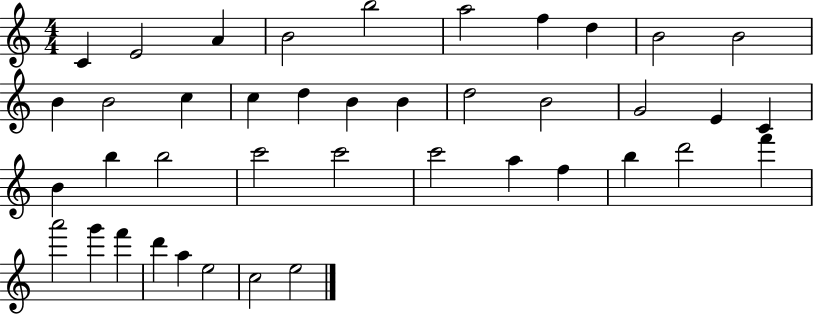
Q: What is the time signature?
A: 4/4